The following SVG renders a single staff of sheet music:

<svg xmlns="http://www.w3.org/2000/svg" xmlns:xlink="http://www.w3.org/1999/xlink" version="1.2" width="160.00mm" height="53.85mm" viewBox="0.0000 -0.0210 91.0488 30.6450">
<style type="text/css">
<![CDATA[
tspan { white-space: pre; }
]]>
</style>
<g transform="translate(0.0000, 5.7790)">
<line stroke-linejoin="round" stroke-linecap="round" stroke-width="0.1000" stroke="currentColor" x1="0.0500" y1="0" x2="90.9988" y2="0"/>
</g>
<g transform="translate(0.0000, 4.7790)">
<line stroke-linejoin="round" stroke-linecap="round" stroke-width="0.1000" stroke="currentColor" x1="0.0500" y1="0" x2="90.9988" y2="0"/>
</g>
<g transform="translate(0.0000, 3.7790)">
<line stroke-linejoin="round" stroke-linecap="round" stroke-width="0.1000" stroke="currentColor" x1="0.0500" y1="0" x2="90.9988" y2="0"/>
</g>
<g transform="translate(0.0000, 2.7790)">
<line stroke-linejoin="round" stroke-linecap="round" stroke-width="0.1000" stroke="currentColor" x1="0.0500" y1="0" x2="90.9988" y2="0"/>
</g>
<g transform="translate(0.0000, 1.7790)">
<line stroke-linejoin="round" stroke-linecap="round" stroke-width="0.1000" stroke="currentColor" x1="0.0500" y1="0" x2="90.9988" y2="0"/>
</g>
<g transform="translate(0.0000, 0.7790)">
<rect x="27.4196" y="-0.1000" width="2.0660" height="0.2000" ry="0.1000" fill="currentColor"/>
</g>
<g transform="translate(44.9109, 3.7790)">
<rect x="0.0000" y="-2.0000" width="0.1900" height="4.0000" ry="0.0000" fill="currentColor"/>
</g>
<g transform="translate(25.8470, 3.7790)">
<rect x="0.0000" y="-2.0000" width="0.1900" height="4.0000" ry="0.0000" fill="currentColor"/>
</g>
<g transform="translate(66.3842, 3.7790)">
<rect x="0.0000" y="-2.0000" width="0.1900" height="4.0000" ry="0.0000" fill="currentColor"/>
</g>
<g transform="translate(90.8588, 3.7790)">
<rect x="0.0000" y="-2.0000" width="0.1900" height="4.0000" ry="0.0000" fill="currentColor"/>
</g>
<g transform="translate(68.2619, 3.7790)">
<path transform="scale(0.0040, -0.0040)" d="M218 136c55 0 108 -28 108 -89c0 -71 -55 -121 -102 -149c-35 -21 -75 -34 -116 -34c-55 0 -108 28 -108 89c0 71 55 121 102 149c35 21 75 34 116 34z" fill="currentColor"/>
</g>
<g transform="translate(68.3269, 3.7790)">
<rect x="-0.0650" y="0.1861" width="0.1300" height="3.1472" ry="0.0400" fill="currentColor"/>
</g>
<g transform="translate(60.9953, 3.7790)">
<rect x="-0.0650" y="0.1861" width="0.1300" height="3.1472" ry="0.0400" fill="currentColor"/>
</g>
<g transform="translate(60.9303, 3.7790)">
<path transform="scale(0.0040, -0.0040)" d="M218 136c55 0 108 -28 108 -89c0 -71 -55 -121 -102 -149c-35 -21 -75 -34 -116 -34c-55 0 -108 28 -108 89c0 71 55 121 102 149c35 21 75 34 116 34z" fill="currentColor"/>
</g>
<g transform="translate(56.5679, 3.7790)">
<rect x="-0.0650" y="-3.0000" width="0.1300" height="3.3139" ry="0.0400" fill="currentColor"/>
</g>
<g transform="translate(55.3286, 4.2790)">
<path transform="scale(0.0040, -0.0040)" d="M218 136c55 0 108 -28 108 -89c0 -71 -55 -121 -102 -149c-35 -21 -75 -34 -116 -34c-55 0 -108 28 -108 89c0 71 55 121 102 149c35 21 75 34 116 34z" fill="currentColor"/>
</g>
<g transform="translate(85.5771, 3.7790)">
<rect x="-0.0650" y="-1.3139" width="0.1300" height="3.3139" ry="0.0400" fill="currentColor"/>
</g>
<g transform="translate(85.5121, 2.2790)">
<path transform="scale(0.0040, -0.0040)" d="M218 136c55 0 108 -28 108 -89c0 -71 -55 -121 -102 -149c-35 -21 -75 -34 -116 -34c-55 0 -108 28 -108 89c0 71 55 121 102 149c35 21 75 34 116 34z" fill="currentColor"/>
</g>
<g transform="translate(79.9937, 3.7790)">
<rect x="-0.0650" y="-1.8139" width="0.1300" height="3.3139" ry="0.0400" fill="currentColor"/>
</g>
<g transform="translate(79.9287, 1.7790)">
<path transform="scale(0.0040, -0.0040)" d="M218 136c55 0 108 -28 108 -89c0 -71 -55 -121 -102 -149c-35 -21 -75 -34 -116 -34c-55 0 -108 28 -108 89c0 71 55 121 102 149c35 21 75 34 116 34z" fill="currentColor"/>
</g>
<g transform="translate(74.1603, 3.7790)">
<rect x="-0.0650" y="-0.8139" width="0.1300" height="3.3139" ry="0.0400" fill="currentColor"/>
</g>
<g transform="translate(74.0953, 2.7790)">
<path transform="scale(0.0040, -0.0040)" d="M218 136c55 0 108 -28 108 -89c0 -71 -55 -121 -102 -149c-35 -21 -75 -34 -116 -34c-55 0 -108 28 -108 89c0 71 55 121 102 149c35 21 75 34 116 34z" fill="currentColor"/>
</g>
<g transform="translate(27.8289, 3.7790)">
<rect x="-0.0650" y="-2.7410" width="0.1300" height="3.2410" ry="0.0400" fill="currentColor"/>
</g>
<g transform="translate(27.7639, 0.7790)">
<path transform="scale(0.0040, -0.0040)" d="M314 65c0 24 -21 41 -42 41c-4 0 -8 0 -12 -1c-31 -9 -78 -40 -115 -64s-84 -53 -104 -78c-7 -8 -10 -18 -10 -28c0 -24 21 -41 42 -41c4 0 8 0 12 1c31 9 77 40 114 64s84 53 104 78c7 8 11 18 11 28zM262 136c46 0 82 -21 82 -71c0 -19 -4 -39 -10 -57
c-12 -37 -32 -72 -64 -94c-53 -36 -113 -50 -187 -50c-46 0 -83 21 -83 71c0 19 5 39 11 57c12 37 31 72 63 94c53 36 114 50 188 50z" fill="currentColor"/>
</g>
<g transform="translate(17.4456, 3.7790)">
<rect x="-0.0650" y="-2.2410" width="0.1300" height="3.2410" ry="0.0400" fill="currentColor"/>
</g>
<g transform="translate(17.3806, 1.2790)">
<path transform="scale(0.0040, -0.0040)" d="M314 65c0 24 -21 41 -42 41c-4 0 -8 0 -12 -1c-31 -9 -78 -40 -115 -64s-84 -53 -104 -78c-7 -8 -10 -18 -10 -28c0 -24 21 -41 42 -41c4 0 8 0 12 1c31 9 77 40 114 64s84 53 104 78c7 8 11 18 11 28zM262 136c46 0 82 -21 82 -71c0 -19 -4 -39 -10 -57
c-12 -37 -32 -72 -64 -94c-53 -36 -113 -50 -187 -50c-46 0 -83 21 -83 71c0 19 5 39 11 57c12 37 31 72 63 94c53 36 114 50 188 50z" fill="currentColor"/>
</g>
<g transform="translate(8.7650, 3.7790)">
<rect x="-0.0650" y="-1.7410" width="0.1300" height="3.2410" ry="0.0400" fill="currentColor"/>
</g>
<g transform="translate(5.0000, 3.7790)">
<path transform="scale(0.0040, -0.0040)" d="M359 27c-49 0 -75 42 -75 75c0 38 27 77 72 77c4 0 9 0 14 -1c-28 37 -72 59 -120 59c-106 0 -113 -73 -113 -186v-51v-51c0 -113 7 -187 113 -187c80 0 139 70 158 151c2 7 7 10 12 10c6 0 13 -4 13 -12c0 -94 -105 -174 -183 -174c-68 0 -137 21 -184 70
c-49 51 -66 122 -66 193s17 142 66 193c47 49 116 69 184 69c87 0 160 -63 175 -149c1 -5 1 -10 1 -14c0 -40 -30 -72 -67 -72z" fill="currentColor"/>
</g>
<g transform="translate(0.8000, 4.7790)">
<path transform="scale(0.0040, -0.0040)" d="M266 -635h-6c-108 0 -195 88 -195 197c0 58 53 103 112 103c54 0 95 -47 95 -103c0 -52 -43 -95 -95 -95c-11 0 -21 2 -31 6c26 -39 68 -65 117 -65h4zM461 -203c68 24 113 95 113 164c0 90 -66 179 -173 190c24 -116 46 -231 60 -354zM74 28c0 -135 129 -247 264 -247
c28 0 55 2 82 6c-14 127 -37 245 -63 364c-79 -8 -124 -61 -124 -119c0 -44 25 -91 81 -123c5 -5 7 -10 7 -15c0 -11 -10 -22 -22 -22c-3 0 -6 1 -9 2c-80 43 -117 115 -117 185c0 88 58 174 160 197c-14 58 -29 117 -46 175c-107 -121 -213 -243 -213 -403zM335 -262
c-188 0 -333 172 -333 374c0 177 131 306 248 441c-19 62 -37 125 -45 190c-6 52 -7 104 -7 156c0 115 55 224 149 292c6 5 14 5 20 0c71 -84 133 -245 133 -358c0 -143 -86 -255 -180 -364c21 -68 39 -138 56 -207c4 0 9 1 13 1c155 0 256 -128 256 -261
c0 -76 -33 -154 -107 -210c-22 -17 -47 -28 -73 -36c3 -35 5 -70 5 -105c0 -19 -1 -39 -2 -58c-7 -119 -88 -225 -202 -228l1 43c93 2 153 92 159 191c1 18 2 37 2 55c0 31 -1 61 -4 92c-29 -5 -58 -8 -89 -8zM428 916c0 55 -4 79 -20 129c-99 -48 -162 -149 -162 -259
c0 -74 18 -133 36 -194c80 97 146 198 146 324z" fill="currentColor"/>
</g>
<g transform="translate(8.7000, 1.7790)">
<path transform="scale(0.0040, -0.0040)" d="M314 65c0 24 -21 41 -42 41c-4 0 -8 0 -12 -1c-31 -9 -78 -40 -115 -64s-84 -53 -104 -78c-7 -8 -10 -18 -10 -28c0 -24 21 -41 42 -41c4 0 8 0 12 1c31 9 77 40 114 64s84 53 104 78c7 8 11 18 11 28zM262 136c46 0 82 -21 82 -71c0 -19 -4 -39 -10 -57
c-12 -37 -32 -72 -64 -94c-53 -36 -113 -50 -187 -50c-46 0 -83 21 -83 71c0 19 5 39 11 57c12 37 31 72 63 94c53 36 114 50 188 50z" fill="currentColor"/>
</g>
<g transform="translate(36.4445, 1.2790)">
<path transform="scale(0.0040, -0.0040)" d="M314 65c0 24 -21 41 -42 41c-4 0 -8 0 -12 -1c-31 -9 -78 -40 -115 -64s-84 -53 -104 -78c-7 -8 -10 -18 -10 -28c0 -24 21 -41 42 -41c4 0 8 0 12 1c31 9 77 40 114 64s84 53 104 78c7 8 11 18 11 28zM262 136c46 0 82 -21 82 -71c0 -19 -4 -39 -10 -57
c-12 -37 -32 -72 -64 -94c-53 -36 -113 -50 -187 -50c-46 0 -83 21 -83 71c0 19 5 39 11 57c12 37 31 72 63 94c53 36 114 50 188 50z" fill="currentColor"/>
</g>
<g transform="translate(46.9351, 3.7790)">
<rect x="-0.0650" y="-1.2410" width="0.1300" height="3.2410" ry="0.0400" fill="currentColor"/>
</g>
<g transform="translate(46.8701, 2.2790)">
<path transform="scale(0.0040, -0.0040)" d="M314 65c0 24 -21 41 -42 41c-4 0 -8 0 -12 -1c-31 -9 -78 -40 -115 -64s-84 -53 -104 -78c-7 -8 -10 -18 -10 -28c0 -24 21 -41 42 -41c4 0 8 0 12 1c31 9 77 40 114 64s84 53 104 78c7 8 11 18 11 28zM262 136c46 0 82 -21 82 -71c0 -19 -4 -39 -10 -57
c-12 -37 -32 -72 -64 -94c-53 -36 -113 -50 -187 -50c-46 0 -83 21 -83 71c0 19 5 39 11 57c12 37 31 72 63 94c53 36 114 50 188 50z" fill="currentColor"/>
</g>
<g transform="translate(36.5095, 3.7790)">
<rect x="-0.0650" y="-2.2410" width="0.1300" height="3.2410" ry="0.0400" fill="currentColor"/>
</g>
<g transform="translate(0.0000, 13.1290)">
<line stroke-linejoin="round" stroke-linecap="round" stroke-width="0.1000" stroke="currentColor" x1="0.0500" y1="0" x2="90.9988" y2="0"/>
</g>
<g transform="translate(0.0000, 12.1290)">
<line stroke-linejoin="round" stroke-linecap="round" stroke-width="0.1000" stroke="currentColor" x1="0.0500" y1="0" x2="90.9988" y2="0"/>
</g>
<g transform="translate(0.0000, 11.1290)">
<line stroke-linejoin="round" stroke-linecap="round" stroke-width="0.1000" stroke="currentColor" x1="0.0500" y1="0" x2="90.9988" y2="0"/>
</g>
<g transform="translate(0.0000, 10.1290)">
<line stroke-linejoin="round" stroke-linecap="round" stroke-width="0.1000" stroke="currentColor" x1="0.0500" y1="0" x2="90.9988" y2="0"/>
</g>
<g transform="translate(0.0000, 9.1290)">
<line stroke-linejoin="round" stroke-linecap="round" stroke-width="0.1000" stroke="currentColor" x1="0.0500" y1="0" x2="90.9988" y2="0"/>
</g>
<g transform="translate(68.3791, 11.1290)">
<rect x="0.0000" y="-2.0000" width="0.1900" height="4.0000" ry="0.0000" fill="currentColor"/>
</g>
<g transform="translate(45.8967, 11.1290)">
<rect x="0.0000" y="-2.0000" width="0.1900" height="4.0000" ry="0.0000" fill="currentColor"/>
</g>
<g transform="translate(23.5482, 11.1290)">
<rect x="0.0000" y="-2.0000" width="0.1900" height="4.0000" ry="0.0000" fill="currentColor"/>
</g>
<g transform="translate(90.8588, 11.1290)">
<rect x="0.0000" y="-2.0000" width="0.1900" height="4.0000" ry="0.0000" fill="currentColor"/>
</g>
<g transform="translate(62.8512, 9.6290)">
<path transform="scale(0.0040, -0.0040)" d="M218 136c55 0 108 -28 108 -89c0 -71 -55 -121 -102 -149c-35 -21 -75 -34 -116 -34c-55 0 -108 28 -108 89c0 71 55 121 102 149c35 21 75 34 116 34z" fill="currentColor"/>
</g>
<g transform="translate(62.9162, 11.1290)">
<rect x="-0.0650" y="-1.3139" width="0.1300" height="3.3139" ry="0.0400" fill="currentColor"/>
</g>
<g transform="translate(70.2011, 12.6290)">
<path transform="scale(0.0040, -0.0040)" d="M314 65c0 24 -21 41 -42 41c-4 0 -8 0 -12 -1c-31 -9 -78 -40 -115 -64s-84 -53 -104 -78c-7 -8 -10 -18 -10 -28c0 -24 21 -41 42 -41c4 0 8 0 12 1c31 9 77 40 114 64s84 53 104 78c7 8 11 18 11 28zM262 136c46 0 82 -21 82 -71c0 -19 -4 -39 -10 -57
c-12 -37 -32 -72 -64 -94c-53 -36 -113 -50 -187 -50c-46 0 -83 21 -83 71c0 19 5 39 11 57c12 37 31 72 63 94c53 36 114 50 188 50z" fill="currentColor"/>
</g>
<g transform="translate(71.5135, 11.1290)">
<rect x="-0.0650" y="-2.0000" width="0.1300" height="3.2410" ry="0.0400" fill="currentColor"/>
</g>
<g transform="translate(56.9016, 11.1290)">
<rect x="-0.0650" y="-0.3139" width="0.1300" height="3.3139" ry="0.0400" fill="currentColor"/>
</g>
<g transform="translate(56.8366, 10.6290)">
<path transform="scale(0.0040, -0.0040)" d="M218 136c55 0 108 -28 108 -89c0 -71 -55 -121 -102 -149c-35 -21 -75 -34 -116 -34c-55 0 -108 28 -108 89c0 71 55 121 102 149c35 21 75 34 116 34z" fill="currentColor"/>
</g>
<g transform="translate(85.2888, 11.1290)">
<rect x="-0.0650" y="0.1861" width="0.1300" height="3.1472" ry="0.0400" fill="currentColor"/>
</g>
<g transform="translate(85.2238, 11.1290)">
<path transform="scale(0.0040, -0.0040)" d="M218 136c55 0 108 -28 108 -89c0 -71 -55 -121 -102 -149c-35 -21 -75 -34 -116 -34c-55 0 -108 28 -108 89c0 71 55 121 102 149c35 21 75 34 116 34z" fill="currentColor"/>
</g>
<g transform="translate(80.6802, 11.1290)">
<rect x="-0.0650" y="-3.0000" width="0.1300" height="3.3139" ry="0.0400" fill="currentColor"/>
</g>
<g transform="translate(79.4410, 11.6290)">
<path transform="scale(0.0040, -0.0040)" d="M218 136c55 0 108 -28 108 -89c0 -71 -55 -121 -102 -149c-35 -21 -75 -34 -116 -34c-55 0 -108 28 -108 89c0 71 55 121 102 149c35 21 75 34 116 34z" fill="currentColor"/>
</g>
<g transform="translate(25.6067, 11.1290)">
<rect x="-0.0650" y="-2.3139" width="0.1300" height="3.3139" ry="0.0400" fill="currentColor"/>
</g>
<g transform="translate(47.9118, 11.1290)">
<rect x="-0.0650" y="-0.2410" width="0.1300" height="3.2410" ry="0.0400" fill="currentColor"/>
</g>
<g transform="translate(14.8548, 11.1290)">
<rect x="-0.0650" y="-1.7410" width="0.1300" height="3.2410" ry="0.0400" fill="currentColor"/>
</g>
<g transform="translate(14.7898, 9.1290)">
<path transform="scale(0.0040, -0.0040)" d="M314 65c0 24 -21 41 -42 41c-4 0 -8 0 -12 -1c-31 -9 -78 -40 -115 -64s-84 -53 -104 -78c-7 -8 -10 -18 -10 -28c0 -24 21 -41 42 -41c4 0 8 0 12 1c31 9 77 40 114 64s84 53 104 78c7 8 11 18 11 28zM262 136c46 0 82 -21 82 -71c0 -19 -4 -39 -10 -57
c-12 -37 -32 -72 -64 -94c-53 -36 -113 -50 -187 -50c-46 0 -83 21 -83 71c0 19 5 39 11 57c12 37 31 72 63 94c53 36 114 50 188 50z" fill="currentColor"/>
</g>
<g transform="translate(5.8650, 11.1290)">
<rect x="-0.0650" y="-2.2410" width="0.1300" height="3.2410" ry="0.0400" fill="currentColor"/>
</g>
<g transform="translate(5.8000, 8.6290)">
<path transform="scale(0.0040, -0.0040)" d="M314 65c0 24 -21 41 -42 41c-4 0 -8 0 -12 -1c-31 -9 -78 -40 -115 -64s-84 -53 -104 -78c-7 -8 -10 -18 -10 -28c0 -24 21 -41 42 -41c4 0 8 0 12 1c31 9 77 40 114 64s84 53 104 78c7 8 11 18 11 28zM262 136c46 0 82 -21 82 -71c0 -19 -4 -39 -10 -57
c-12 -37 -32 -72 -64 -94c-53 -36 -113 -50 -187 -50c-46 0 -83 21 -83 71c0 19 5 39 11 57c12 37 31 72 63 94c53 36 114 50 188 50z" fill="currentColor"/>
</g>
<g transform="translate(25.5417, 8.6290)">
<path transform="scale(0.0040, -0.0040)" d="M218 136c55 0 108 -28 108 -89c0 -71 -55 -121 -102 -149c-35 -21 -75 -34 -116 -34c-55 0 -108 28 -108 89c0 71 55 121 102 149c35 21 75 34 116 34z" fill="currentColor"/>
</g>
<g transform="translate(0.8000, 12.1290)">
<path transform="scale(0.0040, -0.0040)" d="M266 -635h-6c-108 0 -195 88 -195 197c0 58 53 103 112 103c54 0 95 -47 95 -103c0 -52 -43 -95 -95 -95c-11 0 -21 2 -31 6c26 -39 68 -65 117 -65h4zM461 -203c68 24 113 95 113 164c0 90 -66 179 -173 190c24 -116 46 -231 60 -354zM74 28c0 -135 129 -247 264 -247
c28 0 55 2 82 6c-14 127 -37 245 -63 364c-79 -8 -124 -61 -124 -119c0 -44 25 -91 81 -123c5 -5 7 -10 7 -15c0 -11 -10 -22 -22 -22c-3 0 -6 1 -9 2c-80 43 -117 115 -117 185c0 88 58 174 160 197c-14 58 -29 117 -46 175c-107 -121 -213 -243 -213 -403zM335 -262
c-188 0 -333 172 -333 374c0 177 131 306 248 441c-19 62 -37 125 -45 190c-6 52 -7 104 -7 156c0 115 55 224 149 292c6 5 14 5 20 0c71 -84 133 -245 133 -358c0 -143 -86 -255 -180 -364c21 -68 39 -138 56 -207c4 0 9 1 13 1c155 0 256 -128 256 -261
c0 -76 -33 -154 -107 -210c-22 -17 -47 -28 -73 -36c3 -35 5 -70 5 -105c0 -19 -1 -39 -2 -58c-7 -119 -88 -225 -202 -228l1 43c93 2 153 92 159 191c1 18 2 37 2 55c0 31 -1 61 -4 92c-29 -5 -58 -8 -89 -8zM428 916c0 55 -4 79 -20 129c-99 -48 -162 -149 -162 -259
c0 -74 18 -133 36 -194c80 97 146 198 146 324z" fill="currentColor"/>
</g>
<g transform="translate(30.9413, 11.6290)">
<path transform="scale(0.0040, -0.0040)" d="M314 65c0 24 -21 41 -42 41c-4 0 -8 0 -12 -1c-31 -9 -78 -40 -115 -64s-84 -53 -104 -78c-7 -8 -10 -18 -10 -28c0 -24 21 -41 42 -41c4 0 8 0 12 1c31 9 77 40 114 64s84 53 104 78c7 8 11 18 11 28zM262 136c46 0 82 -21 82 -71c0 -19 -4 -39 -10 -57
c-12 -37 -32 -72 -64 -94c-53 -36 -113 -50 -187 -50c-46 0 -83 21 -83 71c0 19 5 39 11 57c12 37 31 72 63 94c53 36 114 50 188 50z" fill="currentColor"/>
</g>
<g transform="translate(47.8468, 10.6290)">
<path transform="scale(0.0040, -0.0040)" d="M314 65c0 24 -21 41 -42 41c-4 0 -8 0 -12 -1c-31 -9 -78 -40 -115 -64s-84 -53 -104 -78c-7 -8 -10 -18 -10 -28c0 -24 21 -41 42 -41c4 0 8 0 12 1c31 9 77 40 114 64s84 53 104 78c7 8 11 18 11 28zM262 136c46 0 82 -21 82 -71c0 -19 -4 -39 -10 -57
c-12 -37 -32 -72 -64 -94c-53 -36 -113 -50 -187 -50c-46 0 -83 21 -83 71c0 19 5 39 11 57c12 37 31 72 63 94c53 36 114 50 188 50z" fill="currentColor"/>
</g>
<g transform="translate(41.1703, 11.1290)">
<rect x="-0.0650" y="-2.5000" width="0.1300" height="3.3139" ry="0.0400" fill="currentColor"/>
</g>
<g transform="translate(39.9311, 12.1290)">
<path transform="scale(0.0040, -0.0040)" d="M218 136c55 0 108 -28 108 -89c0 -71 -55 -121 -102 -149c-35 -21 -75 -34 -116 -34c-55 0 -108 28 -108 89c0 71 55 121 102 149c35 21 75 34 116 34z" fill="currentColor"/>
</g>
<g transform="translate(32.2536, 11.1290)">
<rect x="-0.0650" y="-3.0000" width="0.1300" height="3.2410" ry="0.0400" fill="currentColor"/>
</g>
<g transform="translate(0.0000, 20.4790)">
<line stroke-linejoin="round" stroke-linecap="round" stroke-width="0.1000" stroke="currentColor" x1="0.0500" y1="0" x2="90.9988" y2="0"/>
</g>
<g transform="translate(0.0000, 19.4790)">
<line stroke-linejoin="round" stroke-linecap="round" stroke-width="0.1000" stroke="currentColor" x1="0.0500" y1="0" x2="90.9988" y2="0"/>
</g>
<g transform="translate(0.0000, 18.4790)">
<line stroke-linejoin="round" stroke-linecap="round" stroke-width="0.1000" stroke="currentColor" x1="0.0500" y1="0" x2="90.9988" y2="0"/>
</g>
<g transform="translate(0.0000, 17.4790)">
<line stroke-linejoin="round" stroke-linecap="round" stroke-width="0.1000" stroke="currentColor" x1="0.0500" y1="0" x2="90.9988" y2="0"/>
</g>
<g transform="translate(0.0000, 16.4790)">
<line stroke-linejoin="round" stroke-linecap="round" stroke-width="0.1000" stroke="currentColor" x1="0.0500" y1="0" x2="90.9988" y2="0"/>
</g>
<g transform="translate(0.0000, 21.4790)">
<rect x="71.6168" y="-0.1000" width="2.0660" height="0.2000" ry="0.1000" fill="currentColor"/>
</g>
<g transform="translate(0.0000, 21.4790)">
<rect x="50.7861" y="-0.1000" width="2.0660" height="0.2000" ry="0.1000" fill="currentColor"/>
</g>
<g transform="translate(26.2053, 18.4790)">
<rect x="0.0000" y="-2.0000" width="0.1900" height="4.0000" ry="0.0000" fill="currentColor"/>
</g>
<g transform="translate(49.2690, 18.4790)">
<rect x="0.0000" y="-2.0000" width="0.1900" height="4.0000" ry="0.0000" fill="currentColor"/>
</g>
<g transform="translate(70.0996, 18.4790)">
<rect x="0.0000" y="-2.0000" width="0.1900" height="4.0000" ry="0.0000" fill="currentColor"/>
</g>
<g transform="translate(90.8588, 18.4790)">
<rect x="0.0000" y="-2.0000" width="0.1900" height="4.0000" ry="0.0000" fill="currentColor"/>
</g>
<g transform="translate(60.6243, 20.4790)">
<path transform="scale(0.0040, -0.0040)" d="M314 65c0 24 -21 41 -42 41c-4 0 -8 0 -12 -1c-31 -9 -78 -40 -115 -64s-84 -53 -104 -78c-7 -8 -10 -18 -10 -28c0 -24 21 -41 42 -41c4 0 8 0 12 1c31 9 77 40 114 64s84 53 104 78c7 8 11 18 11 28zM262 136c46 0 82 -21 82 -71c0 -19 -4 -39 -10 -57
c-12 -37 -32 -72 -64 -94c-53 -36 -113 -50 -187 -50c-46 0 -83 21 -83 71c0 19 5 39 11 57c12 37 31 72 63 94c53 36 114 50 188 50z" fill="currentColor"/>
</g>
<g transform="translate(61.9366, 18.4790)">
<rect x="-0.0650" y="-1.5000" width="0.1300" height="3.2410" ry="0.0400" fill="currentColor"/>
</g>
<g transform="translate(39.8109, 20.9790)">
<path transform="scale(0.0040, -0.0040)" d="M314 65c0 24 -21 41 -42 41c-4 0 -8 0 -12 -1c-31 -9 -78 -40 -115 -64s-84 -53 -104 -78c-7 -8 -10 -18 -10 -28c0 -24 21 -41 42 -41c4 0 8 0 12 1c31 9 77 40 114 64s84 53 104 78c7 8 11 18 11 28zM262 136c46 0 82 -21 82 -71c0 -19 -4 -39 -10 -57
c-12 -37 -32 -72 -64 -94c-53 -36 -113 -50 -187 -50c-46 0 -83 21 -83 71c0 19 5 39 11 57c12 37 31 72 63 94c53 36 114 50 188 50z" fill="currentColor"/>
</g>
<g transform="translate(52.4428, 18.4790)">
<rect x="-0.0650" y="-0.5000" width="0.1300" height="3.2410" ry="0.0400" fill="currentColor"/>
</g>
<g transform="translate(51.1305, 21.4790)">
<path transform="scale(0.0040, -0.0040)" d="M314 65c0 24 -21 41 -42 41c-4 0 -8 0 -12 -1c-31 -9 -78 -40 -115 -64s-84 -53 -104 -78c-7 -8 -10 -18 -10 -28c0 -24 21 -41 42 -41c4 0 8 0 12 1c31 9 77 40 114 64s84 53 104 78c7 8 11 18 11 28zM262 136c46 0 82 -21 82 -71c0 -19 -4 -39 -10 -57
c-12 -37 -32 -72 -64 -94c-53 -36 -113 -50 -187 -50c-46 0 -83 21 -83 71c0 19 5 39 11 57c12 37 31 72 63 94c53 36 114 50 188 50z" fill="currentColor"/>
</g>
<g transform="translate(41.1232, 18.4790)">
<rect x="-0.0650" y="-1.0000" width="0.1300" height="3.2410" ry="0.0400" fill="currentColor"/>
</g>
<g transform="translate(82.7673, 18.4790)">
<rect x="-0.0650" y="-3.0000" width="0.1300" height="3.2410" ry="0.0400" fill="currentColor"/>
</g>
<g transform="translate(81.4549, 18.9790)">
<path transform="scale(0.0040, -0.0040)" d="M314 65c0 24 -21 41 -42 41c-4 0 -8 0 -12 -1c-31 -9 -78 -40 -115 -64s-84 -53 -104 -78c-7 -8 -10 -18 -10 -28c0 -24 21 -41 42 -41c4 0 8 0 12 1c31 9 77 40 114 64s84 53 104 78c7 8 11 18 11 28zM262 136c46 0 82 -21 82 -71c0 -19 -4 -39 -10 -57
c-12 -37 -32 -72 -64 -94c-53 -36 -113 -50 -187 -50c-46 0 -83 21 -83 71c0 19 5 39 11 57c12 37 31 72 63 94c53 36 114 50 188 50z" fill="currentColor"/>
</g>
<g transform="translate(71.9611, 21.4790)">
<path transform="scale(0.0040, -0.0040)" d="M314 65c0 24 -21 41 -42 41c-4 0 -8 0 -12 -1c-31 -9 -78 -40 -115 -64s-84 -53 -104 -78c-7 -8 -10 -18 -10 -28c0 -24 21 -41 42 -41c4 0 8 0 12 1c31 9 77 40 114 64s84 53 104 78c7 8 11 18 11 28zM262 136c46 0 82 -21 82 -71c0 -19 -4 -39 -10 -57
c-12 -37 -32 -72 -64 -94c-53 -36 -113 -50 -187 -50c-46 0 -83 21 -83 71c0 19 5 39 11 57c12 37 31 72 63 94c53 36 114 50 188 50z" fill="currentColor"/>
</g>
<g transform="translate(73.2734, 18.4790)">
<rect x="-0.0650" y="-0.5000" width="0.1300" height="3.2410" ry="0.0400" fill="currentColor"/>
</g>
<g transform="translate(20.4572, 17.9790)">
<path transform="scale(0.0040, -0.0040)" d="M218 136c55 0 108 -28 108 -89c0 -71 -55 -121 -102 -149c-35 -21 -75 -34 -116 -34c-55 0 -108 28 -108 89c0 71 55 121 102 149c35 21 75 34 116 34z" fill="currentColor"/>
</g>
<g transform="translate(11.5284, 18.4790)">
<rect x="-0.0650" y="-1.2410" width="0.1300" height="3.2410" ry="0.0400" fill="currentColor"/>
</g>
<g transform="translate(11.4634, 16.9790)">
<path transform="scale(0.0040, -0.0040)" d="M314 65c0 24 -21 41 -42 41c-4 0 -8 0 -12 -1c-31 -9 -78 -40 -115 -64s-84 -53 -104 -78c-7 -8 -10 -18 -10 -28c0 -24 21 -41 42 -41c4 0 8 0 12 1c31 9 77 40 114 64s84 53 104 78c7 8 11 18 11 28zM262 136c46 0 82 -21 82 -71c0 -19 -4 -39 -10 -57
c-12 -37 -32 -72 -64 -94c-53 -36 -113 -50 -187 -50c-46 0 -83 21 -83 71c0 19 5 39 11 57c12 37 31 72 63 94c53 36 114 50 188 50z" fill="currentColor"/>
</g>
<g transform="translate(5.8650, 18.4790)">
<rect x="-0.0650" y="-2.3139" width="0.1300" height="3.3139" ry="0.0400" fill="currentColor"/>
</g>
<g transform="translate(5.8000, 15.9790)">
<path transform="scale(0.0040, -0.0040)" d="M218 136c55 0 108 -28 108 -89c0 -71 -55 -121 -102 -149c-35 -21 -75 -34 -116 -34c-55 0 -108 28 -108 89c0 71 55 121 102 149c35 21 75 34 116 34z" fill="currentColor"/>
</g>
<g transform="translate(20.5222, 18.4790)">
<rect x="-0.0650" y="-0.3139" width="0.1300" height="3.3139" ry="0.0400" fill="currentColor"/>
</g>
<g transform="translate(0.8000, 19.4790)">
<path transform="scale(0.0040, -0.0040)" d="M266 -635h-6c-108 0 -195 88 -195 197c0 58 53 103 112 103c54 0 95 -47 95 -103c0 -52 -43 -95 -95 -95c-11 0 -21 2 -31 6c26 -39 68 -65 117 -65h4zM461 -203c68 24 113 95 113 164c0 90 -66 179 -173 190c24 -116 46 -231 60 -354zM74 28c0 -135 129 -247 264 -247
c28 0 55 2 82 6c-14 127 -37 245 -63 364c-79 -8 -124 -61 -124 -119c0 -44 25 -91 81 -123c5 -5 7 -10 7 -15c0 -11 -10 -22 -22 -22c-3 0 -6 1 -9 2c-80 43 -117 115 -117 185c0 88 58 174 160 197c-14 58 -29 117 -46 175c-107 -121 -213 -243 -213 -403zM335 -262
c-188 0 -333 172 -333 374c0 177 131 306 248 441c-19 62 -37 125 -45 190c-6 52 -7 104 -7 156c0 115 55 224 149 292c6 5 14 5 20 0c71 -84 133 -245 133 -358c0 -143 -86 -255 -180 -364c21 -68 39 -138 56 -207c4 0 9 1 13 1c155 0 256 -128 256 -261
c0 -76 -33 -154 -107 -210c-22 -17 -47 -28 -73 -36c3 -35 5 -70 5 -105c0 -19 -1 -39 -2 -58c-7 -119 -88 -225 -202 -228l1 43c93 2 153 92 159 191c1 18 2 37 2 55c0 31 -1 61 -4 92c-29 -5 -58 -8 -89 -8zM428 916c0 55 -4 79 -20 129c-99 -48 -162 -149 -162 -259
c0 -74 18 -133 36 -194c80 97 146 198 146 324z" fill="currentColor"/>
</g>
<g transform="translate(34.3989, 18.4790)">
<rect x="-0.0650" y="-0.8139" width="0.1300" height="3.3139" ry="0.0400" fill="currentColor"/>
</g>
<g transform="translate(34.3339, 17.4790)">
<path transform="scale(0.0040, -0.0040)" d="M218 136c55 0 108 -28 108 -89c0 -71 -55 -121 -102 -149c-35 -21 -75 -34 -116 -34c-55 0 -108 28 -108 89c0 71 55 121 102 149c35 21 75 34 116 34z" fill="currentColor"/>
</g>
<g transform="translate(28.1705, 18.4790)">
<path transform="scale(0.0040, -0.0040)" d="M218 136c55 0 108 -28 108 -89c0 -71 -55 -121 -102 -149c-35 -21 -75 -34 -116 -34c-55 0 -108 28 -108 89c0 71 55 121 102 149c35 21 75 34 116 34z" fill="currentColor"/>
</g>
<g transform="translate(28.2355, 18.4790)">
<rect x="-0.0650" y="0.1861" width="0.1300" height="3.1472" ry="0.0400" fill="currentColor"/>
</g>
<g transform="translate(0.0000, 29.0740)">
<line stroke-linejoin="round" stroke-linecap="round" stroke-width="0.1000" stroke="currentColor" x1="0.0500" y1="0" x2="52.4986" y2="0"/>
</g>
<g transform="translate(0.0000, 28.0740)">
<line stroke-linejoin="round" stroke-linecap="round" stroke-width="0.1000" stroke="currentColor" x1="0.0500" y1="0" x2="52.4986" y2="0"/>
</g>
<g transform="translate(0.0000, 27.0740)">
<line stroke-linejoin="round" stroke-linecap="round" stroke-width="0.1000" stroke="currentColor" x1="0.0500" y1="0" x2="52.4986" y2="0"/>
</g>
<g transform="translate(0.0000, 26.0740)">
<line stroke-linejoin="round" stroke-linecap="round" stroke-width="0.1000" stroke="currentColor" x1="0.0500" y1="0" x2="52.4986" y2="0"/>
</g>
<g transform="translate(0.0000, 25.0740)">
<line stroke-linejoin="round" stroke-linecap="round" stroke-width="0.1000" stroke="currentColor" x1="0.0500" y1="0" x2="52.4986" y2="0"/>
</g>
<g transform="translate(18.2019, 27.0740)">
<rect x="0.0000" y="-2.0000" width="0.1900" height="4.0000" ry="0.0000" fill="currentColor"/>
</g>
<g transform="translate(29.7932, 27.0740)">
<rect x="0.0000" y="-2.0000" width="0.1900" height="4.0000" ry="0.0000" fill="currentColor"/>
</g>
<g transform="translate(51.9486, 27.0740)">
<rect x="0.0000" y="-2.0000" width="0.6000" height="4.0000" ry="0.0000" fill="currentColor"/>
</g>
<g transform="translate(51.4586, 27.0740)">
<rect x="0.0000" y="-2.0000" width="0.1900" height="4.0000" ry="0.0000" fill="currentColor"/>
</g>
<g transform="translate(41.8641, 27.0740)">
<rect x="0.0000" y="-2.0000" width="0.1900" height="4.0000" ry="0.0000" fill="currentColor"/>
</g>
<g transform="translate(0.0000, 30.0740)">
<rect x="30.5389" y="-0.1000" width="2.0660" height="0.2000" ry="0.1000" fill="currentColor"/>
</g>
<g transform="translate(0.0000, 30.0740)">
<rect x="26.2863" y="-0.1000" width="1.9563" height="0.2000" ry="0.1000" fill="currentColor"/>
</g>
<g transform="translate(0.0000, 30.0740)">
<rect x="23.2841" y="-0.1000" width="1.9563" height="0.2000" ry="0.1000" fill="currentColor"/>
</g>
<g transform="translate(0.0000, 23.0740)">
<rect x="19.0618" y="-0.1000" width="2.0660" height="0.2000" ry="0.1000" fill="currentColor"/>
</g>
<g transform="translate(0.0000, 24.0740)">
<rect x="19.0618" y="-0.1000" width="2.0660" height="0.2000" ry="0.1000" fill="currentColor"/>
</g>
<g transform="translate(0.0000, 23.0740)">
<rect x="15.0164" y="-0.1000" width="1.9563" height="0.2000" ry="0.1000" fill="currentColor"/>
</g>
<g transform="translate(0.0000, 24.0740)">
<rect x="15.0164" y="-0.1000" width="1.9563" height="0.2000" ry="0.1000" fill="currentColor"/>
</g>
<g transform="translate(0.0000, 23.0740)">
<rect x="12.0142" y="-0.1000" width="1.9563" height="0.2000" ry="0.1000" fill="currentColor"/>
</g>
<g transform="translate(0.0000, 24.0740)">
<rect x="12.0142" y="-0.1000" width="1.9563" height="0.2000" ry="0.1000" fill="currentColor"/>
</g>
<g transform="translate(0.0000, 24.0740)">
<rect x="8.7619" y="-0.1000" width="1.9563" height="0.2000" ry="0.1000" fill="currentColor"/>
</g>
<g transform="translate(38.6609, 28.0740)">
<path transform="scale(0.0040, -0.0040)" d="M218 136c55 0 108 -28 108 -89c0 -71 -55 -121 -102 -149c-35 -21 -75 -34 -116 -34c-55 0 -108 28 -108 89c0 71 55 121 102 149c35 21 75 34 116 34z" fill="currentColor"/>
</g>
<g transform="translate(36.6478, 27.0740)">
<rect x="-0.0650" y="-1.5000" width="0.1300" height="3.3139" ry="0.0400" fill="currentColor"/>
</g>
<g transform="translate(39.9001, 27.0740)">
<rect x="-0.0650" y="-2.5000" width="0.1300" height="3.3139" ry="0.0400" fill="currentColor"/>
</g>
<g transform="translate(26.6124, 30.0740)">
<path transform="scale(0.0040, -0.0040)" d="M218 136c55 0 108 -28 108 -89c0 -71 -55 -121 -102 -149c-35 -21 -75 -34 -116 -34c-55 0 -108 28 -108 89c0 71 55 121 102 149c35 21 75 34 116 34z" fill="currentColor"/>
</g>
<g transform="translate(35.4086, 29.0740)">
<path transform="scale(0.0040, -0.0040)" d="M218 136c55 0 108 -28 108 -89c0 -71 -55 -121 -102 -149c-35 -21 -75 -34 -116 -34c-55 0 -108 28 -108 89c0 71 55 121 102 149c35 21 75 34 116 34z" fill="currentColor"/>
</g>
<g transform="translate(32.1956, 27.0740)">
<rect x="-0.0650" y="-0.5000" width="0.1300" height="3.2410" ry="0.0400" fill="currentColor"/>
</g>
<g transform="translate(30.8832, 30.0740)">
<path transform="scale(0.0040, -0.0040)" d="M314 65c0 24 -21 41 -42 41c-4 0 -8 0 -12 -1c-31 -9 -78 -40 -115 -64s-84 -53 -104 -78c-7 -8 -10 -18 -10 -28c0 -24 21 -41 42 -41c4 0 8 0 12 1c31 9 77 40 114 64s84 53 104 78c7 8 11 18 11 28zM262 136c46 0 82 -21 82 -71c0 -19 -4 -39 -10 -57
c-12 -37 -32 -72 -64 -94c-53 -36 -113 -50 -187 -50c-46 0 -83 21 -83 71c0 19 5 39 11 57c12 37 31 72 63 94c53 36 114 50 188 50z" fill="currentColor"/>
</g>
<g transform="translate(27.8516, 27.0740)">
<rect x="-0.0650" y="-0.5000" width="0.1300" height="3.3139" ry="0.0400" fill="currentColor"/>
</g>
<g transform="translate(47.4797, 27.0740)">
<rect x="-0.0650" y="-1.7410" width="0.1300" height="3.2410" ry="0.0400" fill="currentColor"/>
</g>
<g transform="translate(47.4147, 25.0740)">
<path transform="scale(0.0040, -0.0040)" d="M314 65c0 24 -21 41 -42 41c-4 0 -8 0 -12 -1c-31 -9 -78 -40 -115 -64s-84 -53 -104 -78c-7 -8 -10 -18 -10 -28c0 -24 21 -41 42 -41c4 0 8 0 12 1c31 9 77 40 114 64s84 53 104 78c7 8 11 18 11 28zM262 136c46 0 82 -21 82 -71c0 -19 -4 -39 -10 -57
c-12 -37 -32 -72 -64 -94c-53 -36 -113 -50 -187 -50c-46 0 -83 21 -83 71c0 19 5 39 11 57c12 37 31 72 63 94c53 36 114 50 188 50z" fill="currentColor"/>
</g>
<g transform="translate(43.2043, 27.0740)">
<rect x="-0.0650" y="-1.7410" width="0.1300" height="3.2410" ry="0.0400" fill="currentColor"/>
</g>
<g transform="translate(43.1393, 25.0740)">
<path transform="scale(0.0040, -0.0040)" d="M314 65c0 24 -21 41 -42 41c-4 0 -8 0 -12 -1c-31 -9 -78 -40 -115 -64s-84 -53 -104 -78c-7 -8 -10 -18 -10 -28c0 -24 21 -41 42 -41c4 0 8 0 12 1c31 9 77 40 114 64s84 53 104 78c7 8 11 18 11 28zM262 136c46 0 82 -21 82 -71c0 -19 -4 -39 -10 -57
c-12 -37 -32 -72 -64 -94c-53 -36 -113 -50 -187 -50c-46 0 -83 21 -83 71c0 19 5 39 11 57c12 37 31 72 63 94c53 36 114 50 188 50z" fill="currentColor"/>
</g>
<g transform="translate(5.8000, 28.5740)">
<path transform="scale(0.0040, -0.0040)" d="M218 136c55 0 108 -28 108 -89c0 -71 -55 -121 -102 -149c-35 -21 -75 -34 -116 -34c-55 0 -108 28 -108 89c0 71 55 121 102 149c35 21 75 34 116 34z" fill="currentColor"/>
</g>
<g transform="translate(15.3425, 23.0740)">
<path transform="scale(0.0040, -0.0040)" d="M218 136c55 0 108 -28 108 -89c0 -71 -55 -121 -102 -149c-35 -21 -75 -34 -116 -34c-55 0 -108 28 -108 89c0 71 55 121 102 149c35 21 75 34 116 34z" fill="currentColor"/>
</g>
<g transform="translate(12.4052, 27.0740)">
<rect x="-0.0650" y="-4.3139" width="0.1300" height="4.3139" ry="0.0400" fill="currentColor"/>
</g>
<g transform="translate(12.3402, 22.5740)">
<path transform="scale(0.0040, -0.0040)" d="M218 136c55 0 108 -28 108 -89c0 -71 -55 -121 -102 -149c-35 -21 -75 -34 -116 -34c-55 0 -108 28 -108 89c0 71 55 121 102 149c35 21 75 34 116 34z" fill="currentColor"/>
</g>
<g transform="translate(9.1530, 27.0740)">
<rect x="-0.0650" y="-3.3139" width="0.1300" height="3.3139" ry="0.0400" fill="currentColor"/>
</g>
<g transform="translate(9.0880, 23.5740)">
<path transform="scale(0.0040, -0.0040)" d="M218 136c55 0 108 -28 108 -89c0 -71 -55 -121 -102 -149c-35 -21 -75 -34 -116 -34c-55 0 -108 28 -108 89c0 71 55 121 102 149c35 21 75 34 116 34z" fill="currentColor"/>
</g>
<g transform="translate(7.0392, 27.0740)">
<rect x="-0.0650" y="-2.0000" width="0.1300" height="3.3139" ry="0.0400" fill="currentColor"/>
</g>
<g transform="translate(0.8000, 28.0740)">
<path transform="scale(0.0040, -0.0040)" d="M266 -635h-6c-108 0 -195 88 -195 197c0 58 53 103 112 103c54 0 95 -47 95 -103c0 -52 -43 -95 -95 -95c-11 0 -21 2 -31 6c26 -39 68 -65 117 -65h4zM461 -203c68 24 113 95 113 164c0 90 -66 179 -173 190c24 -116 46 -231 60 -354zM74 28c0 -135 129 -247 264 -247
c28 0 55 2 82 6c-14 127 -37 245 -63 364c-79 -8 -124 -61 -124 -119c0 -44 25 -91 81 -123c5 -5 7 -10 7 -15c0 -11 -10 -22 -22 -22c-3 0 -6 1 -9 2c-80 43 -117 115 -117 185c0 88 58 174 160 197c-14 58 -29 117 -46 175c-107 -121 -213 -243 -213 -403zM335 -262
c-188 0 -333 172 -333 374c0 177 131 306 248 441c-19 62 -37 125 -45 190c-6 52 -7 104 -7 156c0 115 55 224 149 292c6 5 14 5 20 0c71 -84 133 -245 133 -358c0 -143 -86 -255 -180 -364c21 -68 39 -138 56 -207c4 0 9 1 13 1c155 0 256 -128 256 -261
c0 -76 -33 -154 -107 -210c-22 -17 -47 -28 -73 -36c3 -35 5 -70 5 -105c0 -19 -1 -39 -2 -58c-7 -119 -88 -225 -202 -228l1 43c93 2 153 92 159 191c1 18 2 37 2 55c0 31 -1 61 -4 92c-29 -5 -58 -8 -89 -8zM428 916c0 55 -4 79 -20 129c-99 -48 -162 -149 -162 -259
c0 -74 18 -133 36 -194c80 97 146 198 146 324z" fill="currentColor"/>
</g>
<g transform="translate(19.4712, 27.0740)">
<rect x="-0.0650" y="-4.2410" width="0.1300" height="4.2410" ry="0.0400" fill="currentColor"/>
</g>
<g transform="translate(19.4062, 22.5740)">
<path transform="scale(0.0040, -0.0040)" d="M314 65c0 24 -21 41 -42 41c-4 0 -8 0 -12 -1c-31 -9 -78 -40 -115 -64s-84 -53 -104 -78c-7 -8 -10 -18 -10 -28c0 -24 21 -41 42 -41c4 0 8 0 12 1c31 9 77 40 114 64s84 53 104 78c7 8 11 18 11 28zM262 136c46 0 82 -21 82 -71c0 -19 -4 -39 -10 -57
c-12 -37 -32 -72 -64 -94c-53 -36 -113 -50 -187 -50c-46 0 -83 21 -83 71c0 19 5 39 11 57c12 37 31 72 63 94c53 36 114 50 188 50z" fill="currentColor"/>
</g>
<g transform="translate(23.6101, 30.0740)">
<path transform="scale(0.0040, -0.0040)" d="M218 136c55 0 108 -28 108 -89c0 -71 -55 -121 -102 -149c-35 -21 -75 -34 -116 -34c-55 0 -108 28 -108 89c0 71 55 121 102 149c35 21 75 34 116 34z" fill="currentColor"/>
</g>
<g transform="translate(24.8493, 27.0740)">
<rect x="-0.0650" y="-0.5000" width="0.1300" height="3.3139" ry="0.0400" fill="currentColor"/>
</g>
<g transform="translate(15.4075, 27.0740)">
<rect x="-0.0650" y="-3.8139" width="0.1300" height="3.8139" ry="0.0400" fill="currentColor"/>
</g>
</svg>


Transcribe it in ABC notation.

X:1
T:
M:C
L:1/8
K:C
f4 g4 | a4 g4 | e4 A2 B2 | B2 d2 f2 e2 |
g4 f4 | g2 A4 G2 | c4 c2 e2 | F4 A2 B2 |
g2 e4 c2 | B2 d2 D4 | C4 E4 | C4 A4 |
F2 b2 d'2 c'2 | d'4 C2 C2 | C4 E2 G2 | f4 f4 |]